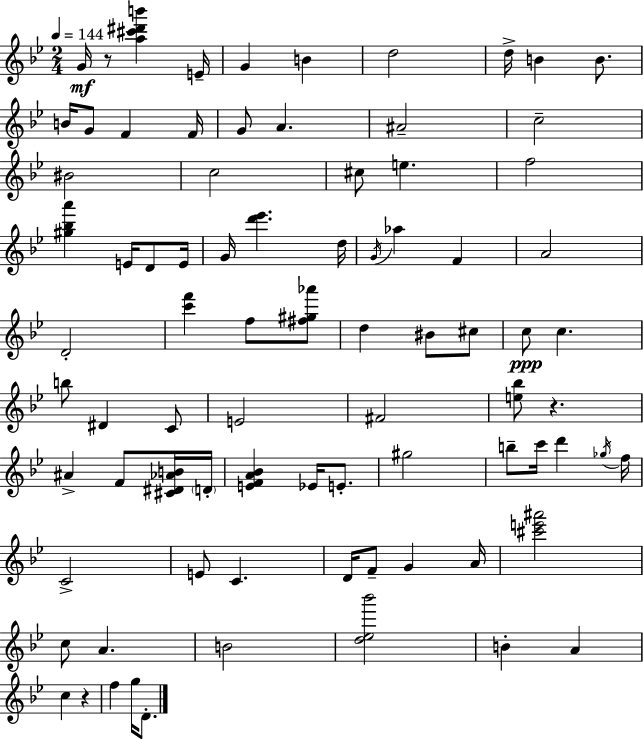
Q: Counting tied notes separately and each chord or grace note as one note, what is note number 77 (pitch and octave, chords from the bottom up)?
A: F5